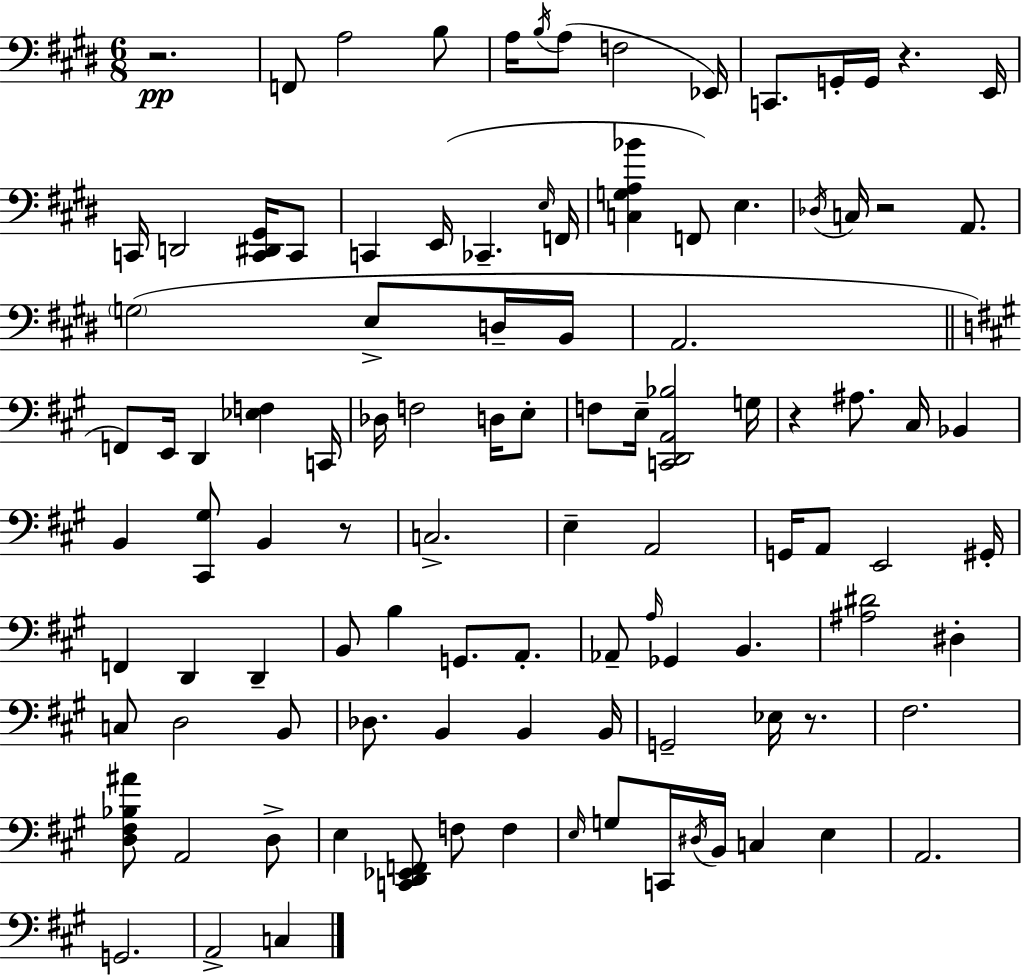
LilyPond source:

{
  \clef bass
  \numericTimeSignature
  \time 6/8
  \key e \major
  r2.\pp | f,8 a2 b8 | a16 \acciaccatura { b16 } a8( f2 ees,16) | c,8. g,16-. g,16 r4. e,16 | \break c,16 d,2 <c, dis, gis,>16 c,8 | c,4 e,16( ces,4.-- \grace { e16 } f,16 | <c g a bes'>4 f,8) e4. | \acciaccatura { des16 } c16 r2 a,8. | \break \parenthesize g2( e8-> d16-- b,16 | a,2. | \bar "||" \break \key a \major f,8) e,16 d,4 <ees f>4 c,16 | des16 f2 d16 e8-. | f8 e16-- <c, d, a, bes>2 g16 | r4 ais8. cis16 bes,4 | \break b,4 <cis, gis>8 b,4 r8 | c2.-> | e4-- a,2 | g,16 a,8 e,2 gis,16-. | \break f,4 d,4 d,4-- | b,8 b4 g,8. a,8.-. | aes,8-- \grace { a16 } ges,4 b,4. | <ais dis'>2 dis4-. | \break c8 d2 b,8 | des8. b,4 b,4 b,16 | g,2-- ees16 r8. | fis2. | \break <d fis bes ais'>8 a,2 d8-> | e4 <c, d, ees, f,>8 f8 f4 | \grace { e16 } g8 c,16 \acciaccatura { dis16 } b,16 c4 e4 | a,2. | \break g,2. | a,2-> c4 | \bar "|."
}